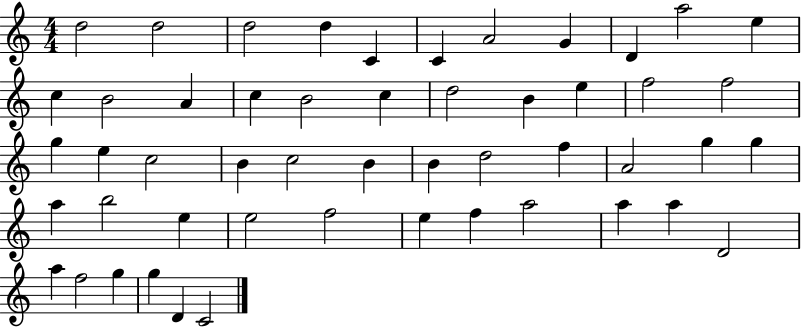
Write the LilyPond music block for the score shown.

{
  \clef treble
  \numericTimeSignature
  \time 4/4
  \key c \major
  d''2 d''2 | d''2 d''4 c'4 | c'4 a'2 g'4 | d'4 a''2 e''4 | \break c''4 b'2 a'4 | c''4 b'2 c''4 | d''2 b'4 e''4 | f''2 f''2 | \break g''4 e''4 c''2 | b'4 c''2 b'4 | b'4 d''2 f''4 | a'2 g''4 g''4 | \break a''4 b''2 e''4 | e''2 f''2 | e''4 f''4 a''2 | a''4 a''4 d'2 | \break a''4 f''2 g''4 | g''4 d'4 c'2 | \bar "|."
}